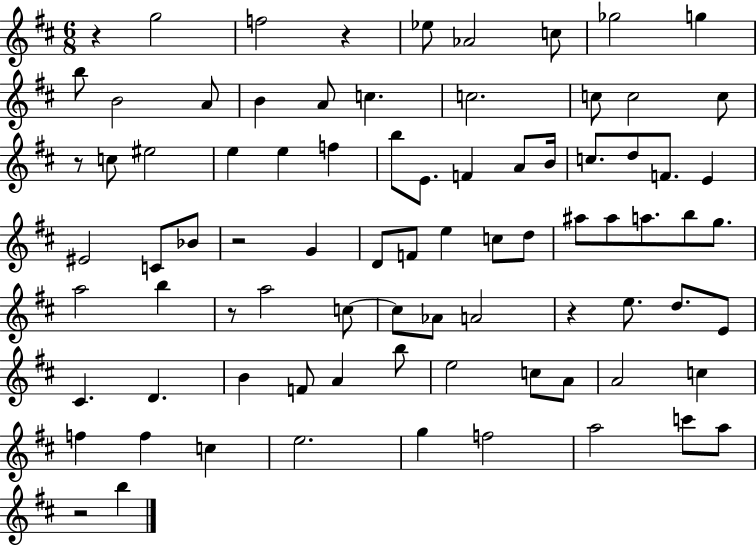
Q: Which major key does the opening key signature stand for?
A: D major